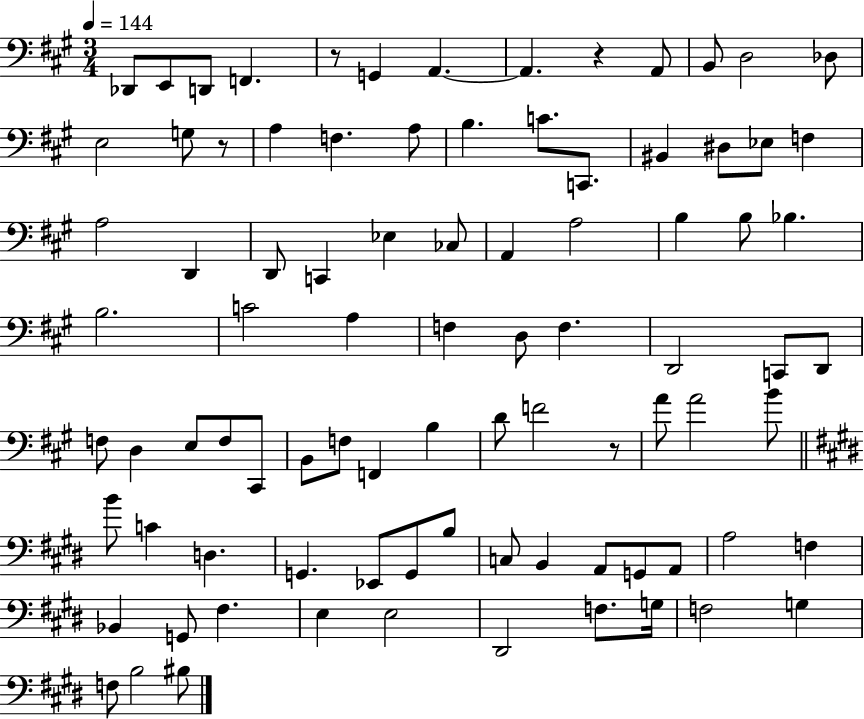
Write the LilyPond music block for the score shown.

{
  \clef bass
  \numericTimeSignature
  \time 3/4
  \key a \major
  \tempo 4 = 144
  des,8 e,8 d,8 f,4. | r8 g,4 a,4.~ | a,4. r4 a,8 | b,8 d2 des8 | \break e2 g8 r8 | a4 f4. a8 | b4. c'8. c,8. | bis,4 dis8 ees8 f4 | \break a2 d,4 | d,8 c,4 ees4 ces8 | a,4 a2 | b4 b8 bes4. | \break b2. | c'2 a4 | f4 d8 f4. | d,2 c,8 d,8 | \break f8 d4 e8 f8 cis,8 | b,8 f8 f,4 b4 | d'8 f'2 r8 | a'8 a'2 b'8 | \break \bar "||" \break \key e \major b'8 c'4 d4. | g,4. ees,8 g,8 b8 | c8 b,4 a,8 g,8 a,8 | a2 f4 | \break bes,4 g,8 fis4. | e4 e2 | dis,2 f8. g16 | f2 g4 | \break f8 b2 bis8 | \bar "|."
}